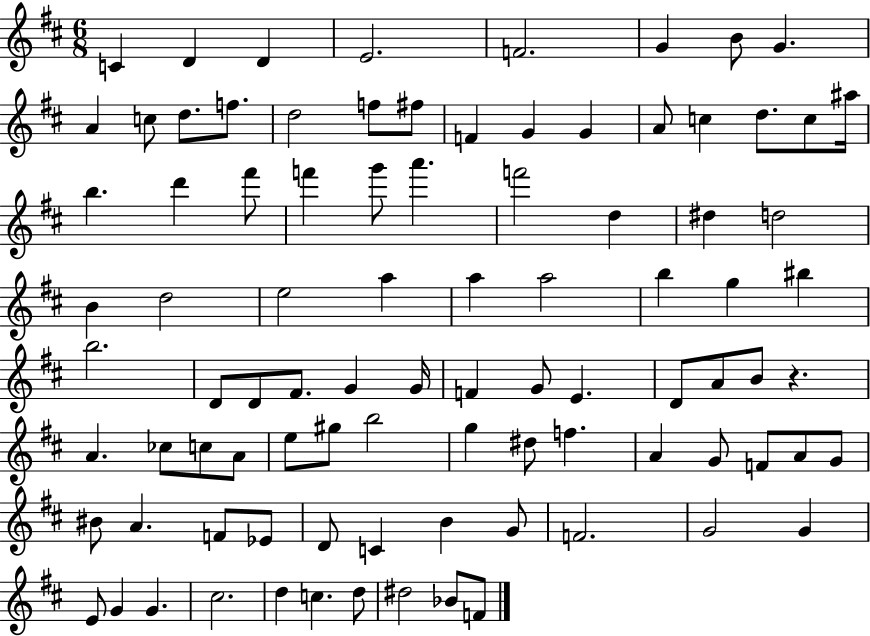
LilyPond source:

{
  \clef treble
  \numericTimeSignature
  \time 6/8
  \key d \major
  c'4 d'4 d'4 | e'2. | f'2. | g'4 b'8 g'4. | \break a'4 c''8 d''8. f''8. | d''2 f''8 fis''8 | f'4 g'4 g'4 | a'8 c''4 d''8. c''8 ais''16 | \break b''4. d'''4 fis'''8 | f'''4 g'''8 a'''4. | f'''2 d''4 | dis''4 d''2 | \break b'4 d''2 | e''2 a''4 | a''4 a''2 | b''4 g''4 bis''4 | \break b''2. | d'8 d'8 fis'8. g'4 g'16 | f'4 g'8 e'4. | d'8 a'8 b'8 r4. | \break a'4. ces''8 c''8 a'8 | e''8 gis''8 b''2 | g''4 dis''8 f''4. | a'4 g'8 f'8 a'8 g'8 | \break bis'8 a'4. f'8 ees'8 | d'8 c'4 b'4 g'8 | f'2. | g'2 g'4 | \break e'8 g'4 g'4. | cis''2. | d''4 c''4. d''8 | dis''2 bes'8 f'8 | \break \bar "|."
}